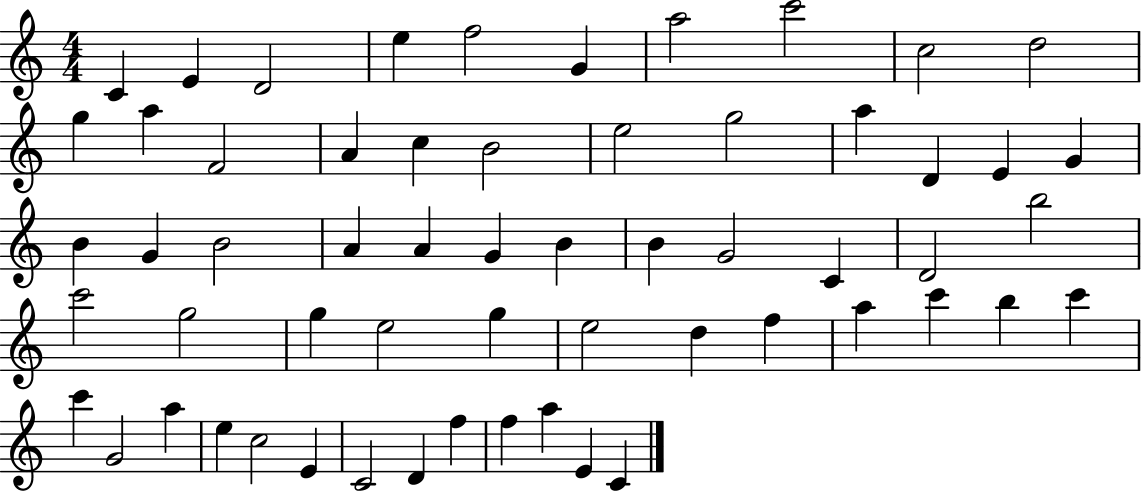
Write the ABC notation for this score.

X:1
T:
M:4/4
L:1/8
K:C
C2 E2 D4 | e2 f4 G2 | a4 c'4 | c4 d4 |
g2 a2 F4 | A2 c2 B4 | e4 g4 | a2 D2 E2 G2 |
B2 G2 B4 | A2 A2 G2 B2 | B2 G4 C2 | D4 b4 |
c'4 g4 | g2 e4 g2 | e4 d2 f2 | a2 c'2 b2 c'2 |
c'2 G4 a2 | e2 c4 E2 | C4 D2 f2 | f2 a2 E2 C2 |]